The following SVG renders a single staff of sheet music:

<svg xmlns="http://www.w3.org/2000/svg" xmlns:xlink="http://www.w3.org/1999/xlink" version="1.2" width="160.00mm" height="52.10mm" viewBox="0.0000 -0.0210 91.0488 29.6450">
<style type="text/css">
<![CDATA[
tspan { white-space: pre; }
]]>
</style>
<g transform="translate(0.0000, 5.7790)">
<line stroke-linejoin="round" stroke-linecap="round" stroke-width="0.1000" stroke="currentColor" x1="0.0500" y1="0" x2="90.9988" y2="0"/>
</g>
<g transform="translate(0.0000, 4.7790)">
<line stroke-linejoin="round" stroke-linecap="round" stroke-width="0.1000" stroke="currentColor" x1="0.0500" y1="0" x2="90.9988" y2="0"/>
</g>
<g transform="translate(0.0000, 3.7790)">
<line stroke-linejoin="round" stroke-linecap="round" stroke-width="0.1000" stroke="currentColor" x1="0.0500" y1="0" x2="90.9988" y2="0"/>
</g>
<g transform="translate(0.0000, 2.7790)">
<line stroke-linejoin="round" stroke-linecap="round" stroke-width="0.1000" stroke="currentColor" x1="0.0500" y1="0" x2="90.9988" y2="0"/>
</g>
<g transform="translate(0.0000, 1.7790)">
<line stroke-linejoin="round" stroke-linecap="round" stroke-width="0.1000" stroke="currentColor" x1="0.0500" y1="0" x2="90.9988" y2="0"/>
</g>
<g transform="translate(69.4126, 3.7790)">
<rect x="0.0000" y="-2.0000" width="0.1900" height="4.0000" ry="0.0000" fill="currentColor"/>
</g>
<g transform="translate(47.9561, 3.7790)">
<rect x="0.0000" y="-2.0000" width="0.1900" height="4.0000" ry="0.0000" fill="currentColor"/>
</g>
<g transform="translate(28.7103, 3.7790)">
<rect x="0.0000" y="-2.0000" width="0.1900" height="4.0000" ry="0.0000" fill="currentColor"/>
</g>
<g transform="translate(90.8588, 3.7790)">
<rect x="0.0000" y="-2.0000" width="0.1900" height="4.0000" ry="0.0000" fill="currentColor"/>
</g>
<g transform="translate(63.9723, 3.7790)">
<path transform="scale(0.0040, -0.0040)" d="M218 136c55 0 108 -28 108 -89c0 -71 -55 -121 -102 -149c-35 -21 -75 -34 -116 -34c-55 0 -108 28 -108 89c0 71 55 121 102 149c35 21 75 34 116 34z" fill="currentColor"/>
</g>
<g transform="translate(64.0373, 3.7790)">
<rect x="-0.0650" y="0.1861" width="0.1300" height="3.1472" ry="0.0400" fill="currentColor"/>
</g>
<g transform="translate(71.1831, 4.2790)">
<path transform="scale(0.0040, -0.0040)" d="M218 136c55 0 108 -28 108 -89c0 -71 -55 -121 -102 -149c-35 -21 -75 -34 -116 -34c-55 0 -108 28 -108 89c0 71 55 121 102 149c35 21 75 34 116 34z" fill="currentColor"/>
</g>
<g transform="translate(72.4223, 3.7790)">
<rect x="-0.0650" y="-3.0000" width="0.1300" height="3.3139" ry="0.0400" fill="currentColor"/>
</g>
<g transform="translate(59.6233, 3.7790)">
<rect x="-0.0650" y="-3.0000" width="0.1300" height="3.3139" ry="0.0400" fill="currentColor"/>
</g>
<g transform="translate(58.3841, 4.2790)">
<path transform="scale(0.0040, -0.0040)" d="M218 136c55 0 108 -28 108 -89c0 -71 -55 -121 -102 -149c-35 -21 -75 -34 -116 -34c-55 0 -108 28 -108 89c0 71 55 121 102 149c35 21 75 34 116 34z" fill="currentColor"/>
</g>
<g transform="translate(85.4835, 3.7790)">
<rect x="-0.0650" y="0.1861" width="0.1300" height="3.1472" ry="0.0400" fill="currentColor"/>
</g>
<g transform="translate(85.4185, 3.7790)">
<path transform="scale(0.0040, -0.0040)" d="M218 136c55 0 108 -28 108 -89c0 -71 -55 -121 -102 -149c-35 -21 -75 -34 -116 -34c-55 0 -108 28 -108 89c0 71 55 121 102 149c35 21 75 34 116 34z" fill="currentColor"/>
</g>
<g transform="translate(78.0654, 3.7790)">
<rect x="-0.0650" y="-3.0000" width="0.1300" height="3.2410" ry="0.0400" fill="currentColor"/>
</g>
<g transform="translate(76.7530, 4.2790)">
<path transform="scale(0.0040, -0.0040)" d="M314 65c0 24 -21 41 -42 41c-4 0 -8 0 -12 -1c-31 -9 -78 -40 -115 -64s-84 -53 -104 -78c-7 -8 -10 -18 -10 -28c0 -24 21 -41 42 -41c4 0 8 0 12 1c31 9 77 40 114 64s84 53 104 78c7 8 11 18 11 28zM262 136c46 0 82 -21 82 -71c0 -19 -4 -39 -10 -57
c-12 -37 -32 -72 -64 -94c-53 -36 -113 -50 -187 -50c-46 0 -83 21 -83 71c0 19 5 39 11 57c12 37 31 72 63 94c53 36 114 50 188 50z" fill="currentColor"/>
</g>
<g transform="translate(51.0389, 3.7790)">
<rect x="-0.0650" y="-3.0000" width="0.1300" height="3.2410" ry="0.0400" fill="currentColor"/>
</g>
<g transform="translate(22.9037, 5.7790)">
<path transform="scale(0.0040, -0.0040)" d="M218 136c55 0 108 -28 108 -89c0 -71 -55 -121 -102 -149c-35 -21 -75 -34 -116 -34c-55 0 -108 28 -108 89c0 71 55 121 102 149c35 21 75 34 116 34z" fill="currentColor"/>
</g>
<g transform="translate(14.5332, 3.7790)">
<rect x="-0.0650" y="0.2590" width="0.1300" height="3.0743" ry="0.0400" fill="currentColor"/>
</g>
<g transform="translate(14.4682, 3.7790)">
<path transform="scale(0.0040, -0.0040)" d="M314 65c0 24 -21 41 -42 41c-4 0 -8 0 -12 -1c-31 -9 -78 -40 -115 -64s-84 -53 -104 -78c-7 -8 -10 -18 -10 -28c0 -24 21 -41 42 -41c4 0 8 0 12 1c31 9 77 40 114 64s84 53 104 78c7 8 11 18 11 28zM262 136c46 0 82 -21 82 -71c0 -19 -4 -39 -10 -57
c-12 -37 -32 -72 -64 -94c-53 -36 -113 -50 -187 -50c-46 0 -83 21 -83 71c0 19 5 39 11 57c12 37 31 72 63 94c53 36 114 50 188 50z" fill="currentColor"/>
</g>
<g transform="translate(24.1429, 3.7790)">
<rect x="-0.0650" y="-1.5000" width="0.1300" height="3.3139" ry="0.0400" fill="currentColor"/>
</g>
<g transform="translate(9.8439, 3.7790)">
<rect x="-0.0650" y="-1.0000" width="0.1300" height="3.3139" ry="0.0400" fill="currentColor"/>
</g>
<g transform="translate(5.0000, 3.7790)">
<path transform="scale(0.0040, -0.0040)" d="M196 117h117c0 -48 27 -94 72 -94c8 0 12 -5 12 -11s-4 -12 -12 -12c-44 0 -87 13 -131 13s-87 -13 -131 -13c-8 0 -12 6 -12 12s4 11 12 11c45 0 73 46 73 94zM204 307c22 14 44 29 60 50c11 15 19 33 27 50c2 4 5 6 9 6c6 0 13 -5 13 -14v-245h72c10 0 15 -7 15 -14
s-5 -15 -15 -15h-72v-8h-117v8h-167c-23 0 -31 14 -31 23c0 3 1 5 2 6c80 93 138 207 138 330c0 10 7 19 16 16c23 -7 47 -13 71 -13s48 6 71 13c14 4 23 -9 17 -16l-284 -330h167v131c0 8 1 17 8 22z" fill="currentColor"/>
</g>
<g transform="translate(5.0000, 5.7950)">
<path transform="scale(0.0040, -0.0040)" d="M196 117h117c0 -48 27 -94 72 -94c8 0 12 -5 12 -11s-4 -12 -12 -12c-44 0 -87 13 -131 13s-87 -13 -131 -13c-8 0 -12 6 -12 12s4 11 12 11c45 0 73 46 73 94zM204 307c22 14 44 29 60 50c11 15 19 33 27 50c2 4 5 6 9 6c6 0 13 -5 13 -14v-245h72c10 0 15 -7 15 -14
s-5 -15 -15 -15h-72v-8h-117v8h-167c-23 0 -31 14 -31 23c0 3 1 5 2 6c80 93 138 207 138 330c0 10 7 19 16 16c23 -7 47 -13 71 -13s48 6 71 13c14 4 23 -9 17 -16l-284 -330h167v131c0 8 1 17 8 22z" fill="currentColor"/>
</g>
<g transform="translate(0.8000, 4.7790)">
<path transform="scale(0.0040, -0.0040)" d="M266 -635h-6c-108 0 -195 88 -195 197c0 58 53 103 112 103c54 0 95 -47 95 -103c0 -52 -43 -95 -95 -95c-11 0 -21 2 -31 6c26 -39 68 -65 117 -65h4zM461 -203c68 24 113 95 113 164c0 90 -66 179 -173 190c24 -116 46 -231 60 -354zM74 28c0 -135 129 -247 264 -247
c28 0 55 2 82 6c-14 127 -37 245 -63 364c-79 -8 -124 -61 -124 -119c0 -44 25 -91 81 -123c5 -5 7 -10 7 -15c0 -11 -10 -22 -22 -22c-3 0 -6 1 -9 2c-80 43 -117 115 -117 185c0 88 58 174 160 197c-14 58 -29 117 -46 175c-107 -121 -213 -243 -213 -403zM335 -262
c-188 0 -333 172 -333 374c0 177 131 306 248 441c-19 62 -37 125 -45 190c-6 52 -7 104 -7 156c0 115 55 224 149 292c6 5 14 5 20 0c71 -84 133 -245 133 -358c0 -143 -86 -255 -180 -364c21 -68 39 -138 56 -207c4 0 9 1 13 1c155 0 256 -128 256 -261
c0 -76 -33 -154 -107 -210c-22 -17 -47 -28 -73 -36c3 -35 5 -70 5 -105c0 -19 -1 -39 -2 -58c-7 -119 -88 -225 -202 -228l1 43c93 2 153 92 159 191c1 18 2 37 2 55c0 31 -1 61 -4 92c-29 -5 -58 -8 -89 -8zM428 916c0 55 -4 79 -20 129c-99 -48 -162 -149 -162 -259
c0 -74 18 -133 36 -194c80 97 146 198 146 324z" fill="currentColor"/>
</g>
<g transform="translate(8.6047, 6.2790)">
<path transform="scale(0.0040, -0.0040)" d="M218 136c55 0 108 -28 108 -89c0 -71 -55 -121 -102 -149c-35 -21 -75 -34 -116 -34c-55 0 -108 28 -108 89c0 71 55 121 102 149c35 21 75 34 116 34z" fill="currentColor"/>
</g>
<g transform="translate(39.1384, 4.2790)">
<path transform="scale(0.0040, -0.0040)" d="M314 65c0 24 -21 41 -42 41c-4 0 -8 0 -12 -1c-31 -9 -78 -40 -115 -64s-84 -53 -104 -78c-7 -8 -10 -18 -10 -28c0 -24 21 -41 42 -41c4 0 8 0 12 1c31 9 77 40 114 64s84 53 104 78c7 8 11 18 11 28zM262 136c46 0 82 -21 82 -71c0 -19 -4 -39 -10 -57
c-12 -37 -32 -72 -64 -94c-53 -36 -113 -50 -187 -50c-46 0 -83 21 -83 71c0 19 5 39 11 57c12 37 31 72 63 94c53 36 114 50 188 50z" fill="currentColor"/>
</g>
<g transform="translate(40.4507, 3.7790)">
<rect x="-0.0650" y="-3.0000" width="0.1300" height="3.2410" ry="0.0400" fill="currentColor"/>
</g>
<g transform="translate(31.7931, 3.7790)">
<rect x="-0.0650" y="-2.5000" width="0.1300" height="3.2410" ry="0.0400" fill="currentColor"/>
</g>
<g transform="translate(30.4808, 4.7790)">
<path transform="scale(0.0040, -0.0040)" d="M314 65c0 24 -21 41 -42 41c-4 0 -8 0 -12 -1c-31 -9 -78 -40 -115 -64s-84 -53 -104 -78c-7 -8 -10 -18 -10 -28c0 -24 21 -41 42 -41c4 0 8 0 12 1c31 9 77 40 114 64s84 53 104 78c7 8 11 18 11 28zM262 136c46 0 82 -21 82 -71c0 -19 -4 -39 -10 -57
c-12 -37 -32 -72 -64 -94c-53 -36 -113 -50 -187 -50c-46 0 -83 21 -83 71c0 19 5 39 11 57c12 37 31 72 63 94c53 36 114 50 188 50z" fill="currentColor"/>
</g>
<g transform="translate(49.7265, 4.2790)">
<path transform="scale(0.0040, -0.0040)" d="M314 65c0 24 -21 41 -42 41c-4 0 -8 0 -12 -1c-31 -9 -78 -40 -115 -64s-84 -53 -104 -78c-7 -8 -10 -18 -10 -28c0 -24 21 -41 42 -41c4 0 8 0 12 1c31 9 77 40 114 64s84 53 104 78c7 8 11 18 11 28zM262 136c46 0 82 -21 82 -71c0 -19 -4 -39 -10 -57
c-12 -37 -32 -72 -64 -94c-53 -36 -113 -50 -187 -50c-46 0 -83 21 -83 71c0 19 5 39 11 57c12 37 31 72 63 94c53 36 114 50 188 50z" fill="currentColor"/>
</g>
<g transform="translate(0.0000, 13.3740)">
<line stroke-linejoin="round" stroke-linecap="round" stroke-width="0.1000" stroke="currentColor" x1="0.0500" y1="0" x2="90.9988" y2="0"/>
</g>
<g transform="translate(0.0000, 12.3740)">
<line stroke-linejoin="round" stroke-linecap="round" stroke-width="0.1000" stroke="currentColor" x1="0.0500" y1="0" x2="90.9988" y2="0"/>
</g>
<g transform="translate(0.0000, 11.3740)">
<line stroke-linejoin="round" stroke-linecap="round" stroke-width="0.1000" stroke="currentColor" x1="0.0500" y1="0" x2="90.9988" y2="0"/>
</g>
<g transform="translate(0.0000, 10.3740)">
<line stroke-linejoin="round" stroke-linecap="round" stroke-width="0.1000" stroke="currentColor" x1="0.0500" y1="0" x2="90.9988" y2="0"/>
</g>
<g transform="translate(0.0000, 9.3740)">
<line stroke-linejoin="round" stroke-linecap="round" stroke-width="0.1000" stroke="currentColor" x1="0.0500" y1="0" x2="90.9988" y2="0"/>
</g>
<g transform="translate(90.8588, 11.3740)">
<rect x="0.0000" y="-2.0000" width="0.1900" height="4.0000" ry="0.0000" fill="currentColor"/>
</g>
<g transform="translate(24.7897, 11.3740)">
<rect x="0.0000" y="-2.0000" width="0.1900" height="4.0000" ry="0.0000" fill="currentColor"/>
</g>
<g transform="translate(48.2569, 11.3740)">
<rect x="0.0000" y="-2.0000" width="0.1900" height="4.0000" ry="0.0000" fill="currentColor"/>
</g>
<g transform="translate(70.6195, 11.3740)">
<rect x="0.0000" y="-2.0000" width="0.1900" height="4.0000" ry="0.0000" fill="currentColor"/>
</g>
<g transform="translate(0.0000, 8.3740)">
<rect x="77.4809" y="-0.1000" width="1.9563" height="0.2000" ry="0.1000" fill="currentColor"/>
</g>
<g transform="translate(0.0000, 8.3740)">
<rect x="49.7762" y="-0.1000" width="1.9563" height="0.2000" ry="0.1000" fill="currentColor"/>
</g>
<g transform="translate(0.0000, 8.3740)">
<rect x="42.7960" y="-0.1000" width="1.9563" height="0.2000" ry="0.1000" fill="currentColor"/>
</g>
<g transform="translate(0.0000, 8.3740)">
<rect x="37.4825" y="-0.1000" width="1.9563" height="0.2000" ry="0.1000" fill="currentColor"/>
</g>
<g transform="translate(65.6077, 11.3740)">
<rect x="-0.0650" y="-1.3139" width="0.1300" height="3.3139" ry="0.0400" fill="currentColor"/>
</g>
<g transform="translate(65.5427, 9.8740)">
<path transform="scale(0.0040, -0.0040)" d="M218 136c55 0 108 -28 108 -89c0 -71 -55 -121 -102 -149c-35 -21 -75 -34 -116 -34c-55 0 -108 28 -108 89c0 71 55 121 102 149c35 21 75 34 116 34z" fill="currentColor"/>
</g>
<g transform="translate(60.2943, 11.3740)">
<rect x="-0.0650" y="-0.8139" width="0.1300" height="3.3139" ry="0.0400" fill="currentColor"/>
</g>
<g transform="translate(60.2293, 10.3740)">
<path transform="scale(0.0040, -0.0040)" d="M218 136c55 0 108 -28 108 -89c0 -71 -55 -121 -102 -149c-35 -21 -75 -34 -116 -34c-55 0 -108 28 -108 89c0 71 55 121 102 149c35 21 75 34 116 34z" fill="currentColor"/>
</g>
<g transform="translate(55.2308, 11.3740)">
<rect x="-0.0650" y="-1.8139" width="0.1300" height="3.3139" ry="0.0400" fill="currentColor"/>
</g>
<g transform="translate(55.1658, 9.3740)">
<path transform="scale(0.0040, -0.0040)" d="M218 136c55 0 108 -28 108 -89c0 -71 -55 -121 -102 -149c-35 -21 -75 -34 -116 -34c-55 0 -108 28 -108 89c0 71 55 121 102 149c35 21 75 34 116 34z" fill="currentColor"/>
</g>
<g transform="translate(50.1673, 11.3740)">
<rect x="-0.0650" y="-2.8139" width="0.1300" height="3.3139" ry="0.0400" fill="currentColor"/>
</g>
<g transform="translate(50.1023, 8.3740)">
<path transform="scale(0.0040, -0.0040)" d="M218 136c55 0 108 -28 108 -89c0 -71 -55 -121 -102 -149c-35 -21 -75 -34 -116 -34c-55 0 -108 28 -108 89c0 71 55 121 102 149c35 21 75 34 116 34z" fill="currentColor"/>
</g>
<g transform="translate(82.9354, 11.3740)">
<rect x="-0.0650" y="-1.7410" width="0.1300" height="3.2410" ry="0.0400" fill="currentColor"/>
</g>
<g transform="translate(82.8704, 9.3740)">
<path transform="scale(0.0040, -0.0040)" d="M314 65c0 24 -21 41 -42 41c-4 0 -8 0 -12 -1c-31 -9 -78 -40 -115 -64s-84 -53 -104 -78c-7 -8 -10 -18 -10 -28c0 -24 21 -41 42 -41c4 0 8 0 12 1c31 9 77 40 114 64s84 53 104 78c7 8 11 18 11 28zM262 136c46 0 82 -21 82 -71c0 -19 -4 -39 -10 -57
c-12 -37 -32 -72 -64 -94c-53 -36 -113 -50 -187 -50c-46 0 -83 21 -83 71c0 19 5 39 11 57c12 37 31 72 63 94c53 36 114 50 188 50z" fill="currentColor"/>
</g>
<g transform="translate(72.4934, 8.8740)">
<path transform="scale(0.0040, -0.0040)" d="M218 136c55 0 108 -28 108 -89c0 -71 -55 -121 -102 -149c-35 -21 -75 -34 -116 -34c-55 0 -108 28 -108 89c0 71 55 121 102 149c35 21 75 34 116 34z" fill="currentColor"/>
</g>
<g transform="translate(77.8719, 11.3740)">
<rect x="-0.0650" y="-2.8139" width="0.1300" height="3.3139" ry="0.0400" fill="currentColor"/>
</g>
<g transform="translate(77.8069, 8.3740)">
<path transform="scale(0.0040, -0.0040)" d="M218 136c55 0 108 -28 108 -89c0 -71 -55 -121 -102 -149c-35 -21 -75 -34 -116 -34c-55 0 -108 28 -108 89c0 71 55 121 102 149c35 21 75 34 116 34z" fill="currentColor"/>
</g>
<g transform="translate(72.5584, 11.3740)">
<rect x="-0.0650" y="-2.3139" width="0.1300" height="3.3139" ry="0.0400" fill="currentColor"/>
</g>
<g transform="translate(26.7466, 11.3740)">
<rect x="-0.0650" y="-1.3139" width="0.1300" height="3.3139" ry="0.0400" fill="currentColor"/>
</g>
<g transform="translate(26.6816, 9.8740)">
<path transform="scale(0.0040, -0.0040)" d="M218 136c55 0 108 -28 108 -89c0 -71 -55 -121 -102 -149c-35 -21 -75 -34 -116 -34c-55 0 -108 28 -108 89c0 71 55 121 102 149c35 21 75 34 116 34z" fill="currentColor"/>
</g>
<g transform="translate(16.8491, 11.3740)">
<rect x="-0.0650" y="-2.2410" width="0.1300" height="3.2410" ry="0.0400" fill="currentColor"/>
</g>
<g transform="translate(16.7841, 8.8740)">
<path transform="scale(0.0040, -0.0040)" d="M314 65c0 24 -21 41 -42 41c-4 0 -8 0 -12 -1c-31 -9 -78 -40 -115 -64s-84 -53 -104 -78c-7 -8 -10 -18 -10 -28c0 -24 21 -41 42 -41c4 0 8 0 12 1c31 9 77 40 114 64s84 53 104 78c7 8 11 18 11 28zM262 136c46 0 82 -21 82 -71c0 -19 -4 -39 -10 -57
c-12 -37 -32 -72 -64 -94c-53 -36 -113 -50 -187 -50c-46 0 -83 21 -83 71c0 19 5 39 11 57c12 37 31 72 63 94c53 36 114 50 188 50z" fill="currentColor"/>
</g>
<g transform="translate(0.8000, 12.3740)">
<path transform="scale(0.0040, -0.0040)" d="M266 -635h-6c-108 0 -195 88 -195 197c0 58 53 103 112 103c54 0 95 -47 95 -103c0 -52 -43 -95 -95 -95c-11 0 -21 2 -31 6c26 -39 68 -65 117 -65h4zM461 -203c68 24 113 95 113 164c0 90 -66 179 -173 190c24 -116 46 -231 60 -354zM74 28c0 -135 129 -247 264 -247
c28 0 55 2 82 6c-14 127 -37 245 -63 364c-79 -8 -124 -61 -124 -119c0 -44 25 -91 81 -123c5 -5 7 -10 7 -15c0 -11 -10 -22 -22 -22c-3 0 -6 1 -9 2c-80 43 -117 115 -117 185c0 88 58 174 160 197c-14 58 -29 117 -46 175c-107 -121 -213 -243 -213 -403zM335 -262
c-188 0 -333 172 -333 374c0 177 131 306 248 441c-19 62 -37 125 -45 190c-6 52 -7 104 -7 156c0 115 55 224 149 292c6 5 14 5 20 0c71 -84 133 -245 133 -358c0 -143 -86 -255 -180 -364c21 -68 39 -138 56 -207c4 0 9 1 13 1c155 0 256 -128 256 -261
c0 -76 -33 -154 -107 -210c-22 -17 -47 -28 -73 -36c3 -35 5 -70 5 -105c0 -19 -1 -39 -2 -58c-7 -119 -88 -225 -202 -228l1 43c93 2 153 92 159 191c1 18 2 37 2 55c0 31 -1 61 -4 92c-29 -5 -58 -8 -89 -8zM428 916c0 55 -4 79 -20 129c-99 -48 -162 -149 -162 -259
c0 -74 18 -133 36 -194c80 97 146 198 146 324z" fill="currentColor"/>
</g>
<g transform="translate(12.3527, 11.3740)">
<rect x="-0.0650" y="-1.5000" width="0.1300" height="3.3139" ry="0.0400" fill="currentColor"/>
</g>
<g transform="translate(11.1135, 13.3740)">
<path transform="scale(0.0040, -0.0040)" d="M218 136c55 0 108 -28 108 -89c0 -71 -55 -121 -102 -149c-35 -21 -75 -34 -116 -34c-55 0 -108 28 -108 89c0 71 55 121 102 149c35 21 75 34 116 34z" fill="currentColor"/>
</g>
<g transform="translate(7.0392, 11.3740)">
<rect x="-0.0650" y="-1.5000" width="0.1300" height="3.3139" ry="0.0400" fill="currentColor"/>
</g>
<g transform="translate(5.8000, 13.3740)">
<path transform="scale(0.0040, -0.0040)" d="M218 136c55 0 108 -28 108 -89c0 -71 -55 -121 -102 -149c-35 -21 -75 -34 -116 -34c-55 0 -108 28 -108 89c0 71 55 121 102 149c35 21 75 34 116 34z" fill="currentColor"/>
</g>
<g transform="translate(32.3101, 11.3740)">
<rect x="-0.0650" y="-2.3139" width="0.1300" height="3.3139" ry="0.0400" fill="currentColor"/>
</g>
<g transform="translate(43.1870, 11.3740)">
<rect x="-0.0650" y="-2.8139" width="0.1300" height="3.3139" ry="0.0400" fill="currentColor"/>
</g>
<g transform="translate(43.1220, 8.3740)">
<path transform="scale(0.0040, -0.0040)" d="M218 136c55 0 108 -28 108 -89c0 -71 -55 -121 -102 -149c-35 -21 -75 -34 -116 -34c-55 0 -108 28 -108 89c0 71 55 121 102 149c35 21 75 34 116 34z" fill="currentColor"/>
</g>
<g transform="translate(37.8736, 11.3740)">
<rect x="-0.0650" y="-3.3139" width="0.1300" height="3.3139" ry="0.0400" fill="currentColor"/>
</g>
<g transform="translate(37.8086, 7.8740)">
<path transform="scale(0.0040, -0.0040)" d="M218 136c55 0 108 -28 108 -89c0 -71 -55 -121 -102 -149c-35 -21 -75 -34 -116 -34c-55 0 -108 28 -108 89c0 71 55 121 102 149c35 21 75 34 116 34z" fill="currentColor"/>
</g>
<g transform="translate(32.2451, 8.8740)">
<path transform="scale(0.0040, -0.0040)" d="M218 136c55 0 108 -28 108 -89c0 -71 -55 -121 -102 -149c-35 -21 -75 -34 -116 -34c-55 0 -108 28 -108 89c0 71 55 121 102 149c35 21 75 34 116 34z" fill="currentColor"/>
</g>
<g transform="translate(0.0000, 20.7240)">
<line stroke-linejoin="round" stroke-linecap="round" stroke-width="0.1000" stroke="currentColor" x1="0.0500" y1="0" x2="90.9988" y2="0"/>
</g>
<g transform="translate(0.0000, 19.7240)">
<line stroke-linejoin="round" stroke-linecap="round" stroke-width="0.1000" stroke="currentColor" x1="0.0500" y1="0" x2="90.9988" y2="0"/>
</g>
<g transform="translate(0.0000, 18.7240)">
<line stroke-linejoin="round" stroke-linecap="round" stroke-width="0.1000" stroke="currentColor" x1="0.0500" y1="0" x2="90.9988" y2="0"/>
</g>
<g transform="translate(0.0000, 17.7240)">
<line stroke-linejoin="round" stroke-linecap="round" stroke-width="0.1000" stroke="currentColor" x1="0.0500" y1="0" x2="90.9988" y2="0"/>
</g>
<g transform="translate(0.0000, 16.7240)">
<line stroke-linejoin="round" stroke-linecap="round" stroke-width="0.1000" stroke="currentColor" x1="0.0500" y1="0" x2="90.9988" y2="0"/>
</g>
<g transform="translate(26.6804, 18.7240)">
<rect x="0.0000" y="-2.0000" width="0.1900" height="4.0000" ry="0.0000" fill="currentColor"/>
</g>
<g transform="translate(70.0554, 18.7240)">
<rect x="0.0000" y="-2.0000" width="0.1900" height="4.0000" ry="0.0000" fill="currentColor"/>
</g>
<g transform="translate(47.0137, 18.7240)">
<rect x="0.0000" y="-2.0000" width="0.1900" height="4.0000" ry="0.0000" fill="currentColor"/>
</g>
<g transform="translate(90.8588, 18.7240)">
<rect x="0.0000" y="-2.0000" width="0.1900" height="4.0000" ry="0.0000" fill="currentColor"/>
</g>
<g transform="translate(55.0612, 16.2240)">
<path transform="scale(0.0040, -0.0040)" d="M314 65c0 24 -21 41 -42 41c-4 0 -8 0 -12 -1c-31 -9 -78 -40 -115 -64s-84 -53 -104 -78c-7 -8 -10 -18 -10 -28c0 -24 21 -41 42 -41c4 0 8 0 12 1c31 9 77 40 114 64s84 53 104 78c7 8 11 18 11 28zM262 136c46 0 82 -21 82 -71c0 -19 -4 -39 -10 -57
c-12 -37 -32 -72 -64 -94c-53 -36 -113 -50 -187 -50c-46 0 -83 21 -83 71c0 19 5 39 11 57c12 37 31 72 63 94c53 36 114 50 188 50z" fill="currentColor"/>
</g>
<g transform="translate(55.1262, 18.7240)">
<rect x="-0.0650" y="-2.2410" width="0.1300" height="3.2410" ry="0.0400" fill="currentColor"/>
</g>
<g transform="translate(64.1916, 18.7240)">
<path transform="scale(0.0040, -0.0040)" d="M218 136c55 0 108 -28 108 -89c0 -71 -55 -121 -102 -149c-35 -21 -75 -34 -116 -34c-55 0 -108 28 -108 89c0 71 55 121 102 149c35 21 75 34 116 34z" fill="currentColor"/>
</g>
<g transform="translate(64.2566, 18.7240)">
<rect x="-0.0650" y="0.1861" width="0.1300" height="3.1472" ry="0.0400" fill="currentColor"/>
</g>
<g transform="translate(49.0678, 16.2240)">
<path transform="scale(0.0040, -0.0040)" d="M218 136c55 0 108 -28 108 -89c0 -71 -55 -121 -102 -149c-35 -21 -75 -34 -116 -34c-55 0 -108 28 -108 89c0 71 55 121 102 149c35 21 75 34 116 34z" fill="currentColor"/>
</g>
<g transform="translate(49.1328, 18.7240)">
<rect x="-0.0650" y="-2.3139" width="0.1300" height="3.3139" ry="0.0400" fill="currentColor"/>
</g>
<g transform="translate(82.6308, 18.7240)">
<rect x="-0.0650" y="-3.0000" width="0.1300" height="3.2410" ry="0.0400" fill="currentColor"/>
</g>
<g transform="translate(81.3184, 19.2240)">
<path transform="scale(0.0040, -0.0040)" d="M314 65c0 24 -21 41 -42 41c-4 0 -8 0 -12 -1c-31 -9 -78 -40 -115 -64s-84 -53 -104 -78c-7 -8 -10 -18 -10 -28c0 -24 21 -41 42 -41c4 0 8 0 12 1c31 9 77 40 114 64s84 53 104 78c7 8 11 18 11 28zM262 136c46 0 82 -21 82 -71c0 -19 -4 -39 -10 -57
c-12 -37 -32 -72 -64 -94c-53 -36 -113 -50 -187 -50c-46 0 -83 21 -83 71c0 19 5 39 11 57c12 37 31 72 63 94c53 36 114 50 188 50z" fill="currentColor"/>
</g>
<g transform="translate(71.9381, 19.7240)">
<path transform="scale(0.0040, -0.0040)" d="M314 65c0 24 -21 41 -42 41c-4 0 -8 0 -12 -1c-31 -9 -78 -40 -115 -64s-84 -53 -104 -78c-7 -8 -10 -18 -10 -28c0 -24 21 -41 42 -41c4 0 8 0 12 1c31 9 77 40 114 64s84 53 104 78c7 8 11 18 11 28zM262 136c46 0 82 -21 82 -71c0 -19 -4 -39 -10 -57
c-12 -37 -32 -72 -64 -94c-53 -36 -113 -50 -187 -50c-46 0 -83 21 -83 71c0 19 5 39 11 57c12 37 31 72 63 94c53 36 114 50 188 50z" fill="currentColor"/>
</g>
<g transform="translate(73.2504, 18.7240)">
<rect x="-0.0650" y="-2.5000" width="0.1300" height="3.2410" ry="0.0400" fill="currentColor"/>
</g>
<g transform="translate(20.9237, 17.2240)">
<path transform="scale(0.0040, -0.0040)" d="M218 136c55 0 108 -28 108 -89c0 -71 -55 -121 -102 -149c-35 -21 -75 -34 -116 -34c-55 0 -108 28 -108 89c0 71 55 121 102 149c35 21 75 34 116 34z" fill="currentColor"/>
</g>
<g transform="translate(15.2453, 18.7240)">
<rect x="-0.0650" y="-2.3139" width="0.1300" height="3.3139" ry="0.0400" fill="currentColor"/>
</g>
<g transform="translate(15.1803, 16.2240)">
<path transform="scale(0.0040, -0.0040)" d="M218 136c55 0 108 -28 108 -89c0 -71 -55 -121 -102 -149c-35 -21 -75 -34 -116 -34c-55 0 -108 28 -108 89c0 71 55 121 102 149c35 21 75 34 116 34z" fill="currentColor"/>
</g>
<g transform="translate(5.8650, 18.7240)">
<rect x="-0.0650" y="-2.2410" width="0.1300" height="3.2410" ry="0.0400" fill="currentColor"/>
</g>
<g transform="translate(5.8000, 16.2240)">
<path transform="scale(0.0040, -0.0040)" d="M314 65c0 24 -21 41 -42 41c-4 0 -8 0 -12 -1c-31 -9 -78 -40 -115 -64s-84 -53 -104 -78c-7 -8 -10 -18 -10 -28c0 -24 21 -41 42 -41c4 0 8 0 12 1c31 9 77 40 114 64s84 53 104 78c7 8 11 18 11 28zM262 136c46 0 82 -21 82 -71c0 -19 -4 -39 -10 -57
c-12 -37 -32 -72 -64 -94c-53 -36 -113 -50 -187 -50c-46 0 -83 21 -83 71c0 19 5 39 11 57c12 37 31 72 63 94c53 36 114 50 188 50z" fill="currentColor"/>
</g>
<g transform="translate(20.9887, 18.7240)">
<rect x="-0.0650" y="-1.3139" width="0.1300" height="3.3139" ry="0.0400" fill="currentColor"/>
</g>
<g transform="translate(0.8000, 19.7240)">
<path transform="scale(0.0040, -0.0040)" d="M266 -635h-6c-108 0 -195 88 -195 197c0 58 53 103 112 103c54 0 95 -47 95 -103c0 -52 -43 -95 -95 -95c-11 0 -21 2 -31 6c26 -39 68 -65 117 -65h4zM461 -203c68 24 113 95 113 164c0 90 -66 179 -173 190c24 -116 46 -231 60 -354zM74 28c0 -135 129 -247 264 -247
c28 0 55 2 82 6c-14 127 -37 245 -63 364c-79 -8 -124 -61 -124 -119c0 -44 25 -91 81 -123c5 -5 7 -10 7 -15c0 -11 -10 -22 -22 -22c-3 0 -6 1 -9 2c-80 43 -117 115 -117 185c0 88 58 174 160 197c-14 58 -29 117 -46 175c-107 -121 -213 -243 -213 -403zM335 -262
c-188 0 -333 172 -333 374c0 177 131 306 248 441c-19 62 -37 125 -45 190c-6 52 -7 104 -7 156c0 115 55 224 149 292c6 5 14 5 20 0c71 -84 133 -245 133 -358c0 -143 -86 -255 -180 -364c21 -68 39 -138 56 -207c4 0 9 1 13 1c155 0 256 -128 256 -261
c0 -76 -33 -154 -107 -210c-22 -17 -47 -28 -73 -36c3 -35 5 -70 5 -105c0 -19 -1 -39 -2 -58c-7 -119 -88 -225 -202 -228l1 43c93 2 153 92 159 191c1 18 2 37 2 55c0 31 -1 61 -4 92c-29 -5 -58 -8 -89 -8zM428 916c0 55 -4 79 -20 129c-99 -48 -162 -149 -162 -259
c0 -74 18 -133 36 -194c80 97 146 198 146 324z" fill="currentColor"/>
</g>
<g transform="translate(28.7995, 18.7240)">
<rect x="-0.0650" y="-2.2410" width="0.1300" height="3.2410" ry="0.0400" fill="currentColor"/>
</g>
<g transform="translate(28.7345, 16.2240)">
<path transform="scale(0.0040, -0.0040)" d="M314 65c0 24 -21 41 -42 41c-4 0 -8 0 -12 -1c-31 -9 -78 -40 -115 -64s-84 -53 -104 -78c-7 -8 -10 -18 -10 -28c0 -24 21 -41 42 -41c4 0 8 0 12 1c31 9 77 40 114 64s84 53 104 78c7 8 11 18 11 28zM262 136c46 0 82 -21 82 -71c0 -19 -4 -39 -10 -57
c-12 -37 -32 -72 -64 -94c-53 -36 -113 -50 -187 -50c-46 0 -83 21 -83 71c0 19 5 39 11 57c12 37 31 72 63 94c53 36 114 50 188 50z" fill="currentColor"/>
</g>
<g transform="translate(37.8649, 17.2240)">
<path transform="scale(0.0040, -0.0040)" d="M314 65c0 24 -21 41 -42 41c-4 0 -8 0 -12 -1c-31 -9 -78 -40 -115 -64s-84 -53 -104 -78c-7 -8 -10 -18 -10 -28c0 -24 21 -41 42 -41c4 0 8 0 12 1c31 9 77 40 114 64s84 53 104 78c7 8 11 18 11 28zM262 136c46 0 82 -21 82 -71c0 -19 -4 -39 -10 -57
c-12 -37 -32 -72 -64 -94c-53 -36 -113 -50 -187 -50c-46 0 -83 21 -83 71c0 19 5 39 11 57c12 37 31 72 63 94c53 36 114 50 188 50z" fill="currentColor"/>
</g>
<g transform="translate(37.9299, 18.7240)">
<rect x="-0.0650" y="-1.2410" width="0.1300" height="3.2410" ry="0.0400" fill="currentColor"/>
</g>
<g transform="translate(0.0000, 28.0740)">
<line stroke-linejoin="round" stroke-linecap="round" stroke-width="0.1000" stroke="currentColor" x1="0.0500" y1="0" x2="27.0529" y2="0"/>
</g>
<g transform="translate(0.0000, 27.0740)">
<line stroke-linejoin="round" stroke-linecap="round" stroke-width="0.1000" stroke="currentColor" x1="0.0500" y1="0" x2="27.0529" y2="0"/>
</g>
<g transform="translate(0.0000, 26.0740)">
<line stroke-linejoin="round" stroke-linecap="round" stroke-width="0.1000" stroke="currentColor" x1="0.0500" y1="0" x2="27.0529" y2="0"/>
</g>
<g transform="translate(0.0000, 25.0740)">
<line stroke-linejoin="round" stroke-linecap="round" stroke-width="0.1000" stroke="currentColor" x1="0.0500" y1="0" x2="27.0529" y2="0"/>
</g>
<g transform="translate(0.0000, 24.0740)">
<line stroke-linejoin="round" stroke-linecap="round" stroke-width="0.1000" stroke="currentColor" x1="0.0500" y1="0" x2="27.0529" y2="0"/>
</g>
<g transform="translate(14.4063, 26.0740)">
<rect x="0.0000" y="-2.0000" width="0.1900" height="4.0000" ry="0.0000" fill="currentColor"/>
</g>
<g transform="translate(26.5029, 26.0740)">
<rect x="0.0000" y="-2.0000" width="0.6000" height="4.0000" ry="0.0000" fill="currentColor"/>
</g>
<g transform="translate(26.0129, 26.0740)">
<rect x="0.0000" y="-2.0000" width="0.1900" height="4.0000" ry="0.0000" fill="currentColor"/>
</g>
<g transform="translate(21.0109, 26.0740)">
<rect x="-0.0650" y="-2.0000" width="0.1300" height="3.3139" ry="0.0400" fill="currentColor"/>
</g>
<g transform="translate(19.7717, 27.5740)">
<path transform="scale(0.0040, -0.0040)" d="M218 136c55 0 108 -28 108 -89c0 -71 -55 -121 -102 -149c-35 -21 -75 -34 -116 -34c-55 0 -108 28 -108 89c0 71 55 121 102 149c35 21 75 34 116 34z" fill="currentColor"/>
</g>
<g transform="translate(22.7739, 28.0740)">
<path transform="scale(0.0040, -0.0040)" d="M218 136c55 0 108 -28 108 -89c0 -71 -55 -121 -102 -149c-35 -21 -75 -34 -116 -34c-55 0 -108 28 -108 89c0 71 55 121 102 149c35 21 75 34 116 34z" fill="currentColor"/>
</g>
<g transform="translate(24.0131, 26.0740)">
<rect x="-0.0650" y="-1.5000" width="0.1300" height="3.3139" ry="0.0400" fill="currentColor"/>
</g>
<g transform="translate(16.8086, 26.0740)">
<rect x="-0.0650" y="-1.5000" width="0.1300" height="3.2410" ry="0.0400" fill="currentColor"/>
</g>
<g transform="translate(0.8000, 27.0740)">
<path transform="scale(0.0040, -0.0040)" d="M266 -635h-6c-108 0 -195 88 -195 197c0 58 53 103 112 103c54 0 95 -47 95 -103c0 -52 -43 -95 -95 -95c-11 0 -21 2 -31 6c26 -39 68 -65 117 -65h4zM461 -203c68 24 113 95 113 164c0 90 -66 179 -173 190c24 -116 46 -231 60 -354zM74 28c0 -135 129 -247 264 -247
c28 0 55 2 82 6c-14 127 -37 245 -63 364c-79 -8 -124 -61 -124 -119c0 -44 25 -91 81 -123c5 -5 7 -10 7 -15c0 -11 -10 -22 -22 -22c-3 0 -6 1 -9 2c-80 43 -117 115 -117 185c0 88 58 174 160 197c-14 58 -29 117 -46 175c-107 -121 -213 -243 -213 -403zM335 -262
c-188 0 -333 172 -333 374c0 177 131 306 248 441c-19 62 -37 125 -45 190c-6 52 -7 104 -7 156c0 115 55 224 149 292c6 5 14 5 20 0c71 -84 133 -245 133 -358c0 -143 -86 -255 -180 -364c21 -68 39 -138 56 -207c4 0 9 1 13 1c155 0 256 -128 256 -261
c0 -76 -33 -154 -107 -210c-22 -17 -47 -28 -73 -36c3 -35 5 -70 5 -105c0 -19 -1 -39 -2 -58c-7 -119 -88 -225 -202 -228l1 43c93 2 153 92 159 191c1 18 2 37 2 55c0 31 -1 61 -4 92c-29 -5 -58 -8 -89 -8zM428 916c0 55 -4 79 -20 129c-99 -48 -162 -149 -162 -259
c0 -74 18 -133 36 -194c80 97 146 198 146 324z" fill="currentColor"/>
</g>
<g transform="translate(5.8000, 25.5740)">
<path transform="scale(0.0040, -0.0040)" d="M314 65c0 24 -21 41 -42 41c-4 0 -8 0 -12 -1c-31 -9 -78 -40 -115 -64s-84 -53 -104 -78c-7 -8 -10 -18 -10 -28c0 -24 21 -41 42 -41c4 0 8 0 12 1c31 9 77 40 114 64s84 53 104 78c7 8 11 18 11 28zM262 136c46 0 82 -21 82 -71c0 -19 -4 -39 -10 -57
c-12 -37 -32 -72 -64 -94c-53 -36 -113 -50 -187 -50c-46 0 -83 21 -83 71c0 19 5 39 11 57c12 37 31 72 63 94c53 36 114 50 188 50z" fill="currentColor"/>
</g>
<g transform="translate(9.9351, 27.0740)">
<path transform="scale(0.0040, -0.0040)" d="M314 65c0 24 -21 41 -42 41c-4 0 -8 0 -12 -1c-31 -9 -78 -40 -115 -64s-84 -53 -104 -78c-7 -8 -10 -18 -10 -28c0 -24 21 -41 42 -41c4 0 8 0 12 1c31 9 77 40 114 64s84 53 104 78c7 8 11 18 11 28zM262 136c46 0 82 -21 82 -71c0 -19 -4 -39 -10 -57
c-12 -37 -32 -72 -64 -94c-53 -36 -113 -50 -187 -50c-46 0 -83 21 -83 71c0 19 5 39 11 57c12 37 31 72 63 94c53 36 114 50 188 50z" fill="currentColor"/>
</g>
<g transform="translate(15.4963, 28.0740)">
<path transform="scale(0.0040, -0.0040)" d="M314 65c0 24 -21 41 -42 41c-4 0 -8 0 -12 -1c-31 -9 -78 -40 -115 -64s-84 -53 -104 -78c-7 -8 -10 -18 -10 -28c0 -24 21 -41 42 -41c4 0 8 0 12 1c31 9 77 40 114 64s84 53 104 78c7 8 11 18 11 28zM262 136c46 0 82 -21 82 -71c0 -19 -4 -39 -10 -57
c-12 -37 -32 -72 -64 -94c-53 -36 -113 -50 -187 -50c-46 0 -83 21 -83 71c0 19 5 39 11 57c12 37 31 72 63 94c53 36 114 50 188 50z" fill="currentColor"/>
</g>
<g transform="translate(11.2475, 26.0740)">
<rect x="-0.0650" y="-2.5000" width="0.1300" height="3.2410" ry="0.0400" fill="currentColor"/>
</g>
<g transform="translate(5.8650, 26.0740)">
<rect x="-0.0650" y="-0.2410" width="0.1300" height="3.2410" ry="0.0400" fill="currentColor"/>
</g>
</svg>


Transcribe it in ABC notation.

X:1
T:
M:4/4
L:1/8
K:C
D2 B4 E2 | G4 A4 | A4 A2 B2 | A2 A4 B2 |
E2 E2 g4 | e2 g2 b2 a2 | a2 f2 d2 e2 | g2 a2 f4 |
g4 g2 e2 | g4 e4 | g2 g4 B2 | G4 A4 |
c4 G4 | E4 F2 E2 |]